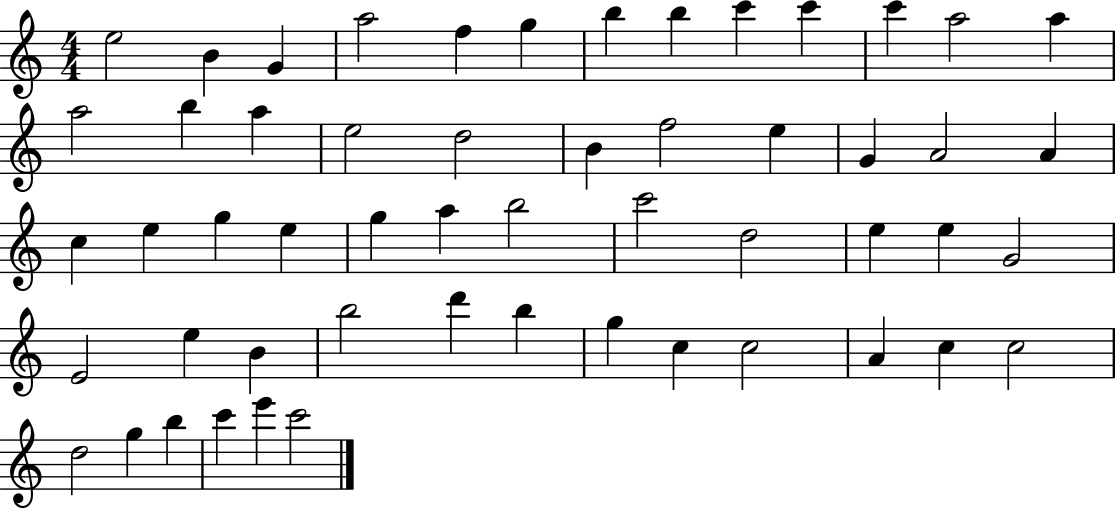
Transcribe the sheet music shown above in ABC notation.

X:1
T:
M:4/4
L:1/8
K:C
e4 B2 G2 | a4 f2 g2 | b2 b2 c'2 c'2 | c'2 a4 a2 |
a4 b2 a2 | e4 d4 | B2 f4 e2 | G2 A4 A2 |
c2 e2 g2 e2 | g2 a2 b4 | c'4 d4 | e2 e2 G4 |
E4 e2 B2 | b4 d'2 b2 | g2 c2 c4 | A2 c2 c4 |
d4 g2 b2 | c'2 e'2 c'4 |]